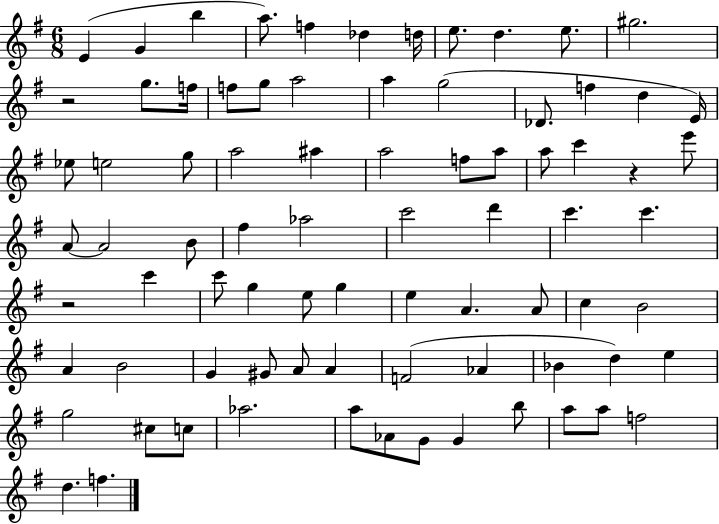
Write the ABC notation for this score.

X:1
T:
M:6/8
L:1/8
K:G
(E2 G2 b2 | a3/2) =f2 _d2 =d/2 | e3/2 d3 e3/2 | ^g6 |
z4 g3/2 =f/2 | =f g a4 | a2 (g4 | _D3/2 =f2 =d2 E/2) |
_e =e4 g | a4 ^a2 | a4 =f a | a c'2 z2 e' |
A- A4 B | f2 _a4 | c'4 d'2 | c'3 c'3 |
z4 c'2 | c' g2 e g2 | e2 A3 A | c2 B4 |
A2 B4 | G2 ^G A A2 | (=F4 _A2 | _B2 d2) e2 |
g4 ^c =c | _a6 | a _A G G2 b | a a =f4 |
d3 =f3 |]